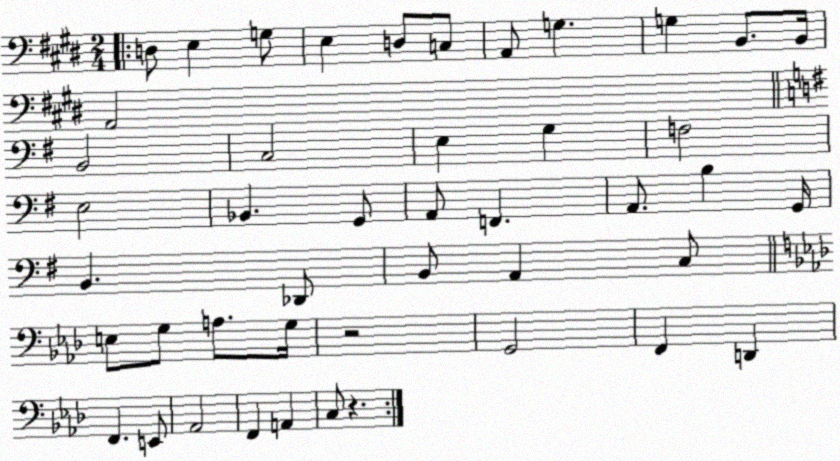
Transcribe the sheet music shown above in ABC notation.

X:1
T:
M:2/4
L:1/8
K:E clef=bass
|: =D, E,2 =G, | E,2 =D, =C, | A,, =G,3 | =G,2 B,,3/2 B,,/2 |
A,,4 ||
K:G clef=bass
B,,4 | C,4 | E,2 G,2 | =F,4 |
E,4 | _B,,3 G,, | A,, =F,,3 | A,,3/2 B,2 G,,/2 |
B,,3 _D,, | B,, A,,2 C, ||
K:Fm clef=bass
=E, G, =A,3/2 G,/2 | z4 | G,,4 | F,,2 =D,,2 |
F,,3 =E,, | A,,4 | F,,2 =A,,2 | C, z3 :|